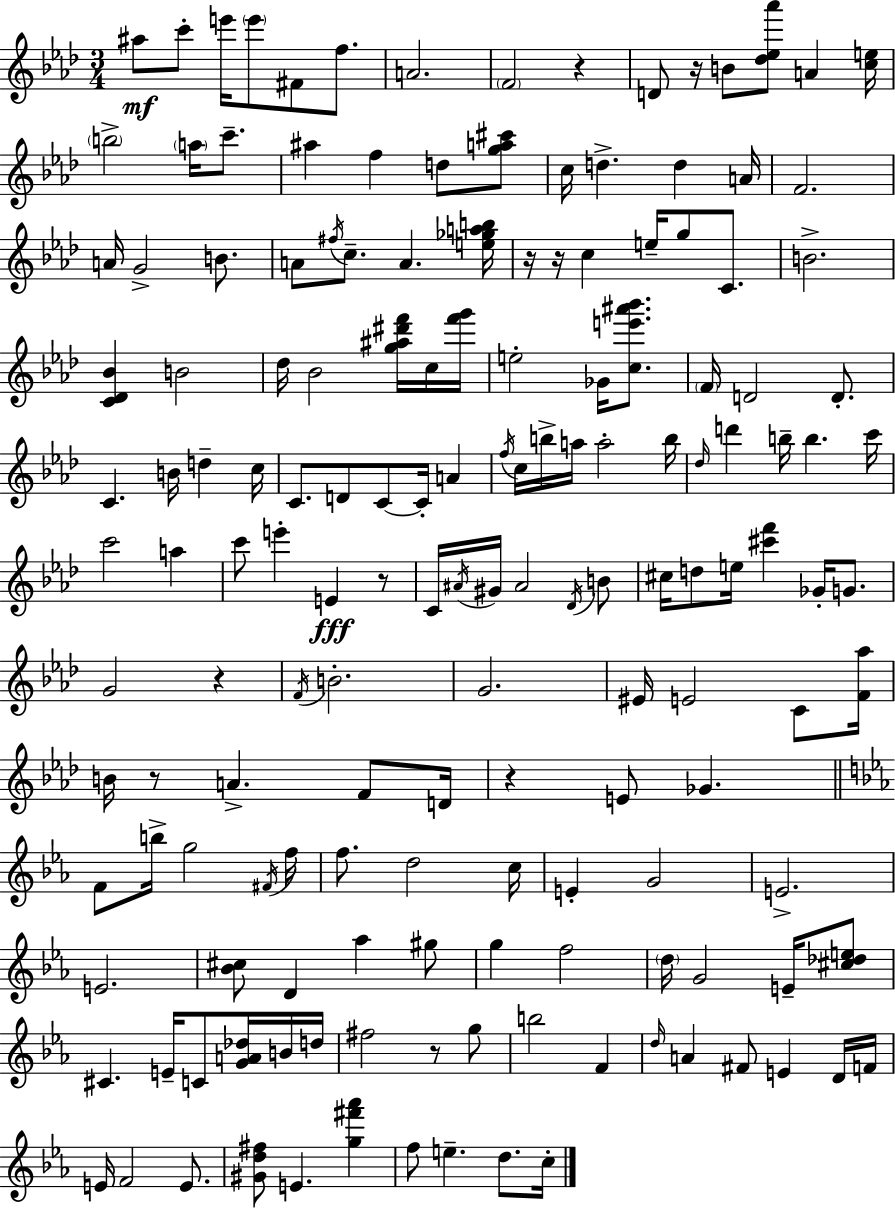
{
  \clef treble
  \numericTimeSignature
  \time 3/4
  \key f \minor
  ais''8\mf c'''8-. e'''16 \parenthesize e'''8 fis'8 f''8. | a'2. | \parenthesize f'2 r4 | d'8 r16 b'8 <des'' ees'' aes'''>8 a'4 <c'' e''>16 | \break \parenthesize b''2-> \parenthesize a''16 c'''8.-- | ais''4 f''4 d''8 <g'' a'' cis'''>8 | c''16 d''4.-> d''4 a'16 | f'2. | \break a'16 g'2-> b'8. | a'8 \acciaccatura { fis''16 } c''8.-- a'4. <e'' ges'' a'' b''>16 | r16 r16 c''4 e''16-- g''8 c'8. | b'2.-> | \break <c' des' bes'>4 b'2 | des''16 bes'2 <g'' ais'' dis''' f'''>16 c''16 <f''' g'''>16 | e''2-. ges'16 <c'' e''' ais''' bes'''>8. | \parenthesize f'16 d'2 d'8.-. | \break c'4. b'16 d''4-- c''16 | c'8. d'8 c'8~ c'16-. a'4 | \acciaccatura { f''16 } c''16 b''16-> a''16 a''2-. b''16 | \grace { des''16 } d'''4 b''16-- b''4. c'''16 | \break c'''2 a''4 | c'''8 e'''4-. e'4\fff r8 | c'16 \acciaccatura { ais'16 } gis'16 ais'2 \acciaccatura { des'16 } b'8 | cis''16 d''8 e''16 <cis''' f'''>4 ges'16-. g'8. | \break g'2 r4 | \acciaccatura { f'16 } b'2.-. | g'2. | eis'16 e'2 c'8 <f' aes''>16 | \break b'16 r8 a'4.-> f'8 d'16 | r4 e'8 ges'4. | \bar "||" \break \key ees \major f'8 b''16-> g''2 \acciaccatura { fis'16 } f''16 | f''8. d''2 c''16 | e'4-. g'2 | e'2.-> | \break e'2. | <bes' cis''>8 d'4 aes''4 gis''8 | g''4 f''2 | \parenthesize d''16 g'2 e'16-- <cis'' des'' e''>8 | \break cis'4. e'16-- c'8 <g' a' des''>16 b'16 d''16 | fis''2 r8 g''8 | b''2 f'4 | \grace { d''16 } a'4 fis'8 e'4 d'16 f'16 | \break e'16 f'2 e'8. | <gis' d'' fis''>8 e'4. <g'' fis''' aes'''>4 | f''8 e''4.-- d''8. c''16-. | \bar "|."
}